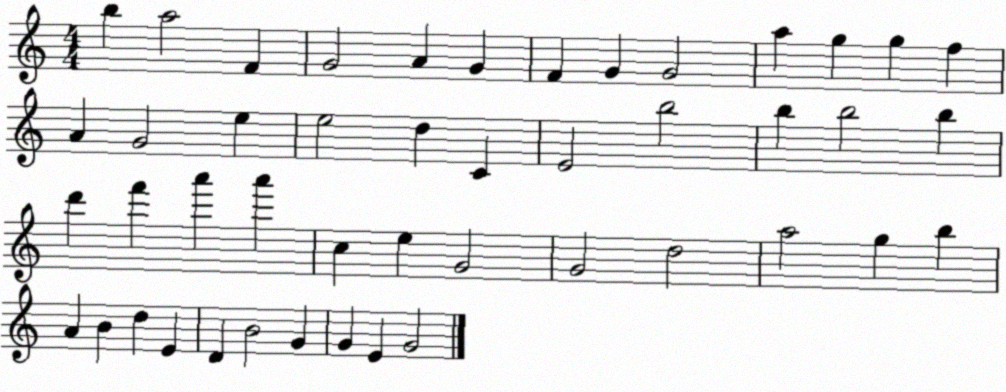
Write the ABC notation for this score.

X:1
T:
M:4/4
L:1/8
K:C
b2 a4 F2 | G4 A2 G2 | F2 G2 G4 | a2 g2 g2 f2 |
A2 G4 e2 | e4 d2 C2 | E4 b4 | b2 b4 b2 |
d'2 f'2 a'2 a'2 | c2 e2 G4 | G4 d4 | a4 g2 b2 |
A2 B2 d2 E2 | D2 B4 G2 | G2 E2 G4 |]